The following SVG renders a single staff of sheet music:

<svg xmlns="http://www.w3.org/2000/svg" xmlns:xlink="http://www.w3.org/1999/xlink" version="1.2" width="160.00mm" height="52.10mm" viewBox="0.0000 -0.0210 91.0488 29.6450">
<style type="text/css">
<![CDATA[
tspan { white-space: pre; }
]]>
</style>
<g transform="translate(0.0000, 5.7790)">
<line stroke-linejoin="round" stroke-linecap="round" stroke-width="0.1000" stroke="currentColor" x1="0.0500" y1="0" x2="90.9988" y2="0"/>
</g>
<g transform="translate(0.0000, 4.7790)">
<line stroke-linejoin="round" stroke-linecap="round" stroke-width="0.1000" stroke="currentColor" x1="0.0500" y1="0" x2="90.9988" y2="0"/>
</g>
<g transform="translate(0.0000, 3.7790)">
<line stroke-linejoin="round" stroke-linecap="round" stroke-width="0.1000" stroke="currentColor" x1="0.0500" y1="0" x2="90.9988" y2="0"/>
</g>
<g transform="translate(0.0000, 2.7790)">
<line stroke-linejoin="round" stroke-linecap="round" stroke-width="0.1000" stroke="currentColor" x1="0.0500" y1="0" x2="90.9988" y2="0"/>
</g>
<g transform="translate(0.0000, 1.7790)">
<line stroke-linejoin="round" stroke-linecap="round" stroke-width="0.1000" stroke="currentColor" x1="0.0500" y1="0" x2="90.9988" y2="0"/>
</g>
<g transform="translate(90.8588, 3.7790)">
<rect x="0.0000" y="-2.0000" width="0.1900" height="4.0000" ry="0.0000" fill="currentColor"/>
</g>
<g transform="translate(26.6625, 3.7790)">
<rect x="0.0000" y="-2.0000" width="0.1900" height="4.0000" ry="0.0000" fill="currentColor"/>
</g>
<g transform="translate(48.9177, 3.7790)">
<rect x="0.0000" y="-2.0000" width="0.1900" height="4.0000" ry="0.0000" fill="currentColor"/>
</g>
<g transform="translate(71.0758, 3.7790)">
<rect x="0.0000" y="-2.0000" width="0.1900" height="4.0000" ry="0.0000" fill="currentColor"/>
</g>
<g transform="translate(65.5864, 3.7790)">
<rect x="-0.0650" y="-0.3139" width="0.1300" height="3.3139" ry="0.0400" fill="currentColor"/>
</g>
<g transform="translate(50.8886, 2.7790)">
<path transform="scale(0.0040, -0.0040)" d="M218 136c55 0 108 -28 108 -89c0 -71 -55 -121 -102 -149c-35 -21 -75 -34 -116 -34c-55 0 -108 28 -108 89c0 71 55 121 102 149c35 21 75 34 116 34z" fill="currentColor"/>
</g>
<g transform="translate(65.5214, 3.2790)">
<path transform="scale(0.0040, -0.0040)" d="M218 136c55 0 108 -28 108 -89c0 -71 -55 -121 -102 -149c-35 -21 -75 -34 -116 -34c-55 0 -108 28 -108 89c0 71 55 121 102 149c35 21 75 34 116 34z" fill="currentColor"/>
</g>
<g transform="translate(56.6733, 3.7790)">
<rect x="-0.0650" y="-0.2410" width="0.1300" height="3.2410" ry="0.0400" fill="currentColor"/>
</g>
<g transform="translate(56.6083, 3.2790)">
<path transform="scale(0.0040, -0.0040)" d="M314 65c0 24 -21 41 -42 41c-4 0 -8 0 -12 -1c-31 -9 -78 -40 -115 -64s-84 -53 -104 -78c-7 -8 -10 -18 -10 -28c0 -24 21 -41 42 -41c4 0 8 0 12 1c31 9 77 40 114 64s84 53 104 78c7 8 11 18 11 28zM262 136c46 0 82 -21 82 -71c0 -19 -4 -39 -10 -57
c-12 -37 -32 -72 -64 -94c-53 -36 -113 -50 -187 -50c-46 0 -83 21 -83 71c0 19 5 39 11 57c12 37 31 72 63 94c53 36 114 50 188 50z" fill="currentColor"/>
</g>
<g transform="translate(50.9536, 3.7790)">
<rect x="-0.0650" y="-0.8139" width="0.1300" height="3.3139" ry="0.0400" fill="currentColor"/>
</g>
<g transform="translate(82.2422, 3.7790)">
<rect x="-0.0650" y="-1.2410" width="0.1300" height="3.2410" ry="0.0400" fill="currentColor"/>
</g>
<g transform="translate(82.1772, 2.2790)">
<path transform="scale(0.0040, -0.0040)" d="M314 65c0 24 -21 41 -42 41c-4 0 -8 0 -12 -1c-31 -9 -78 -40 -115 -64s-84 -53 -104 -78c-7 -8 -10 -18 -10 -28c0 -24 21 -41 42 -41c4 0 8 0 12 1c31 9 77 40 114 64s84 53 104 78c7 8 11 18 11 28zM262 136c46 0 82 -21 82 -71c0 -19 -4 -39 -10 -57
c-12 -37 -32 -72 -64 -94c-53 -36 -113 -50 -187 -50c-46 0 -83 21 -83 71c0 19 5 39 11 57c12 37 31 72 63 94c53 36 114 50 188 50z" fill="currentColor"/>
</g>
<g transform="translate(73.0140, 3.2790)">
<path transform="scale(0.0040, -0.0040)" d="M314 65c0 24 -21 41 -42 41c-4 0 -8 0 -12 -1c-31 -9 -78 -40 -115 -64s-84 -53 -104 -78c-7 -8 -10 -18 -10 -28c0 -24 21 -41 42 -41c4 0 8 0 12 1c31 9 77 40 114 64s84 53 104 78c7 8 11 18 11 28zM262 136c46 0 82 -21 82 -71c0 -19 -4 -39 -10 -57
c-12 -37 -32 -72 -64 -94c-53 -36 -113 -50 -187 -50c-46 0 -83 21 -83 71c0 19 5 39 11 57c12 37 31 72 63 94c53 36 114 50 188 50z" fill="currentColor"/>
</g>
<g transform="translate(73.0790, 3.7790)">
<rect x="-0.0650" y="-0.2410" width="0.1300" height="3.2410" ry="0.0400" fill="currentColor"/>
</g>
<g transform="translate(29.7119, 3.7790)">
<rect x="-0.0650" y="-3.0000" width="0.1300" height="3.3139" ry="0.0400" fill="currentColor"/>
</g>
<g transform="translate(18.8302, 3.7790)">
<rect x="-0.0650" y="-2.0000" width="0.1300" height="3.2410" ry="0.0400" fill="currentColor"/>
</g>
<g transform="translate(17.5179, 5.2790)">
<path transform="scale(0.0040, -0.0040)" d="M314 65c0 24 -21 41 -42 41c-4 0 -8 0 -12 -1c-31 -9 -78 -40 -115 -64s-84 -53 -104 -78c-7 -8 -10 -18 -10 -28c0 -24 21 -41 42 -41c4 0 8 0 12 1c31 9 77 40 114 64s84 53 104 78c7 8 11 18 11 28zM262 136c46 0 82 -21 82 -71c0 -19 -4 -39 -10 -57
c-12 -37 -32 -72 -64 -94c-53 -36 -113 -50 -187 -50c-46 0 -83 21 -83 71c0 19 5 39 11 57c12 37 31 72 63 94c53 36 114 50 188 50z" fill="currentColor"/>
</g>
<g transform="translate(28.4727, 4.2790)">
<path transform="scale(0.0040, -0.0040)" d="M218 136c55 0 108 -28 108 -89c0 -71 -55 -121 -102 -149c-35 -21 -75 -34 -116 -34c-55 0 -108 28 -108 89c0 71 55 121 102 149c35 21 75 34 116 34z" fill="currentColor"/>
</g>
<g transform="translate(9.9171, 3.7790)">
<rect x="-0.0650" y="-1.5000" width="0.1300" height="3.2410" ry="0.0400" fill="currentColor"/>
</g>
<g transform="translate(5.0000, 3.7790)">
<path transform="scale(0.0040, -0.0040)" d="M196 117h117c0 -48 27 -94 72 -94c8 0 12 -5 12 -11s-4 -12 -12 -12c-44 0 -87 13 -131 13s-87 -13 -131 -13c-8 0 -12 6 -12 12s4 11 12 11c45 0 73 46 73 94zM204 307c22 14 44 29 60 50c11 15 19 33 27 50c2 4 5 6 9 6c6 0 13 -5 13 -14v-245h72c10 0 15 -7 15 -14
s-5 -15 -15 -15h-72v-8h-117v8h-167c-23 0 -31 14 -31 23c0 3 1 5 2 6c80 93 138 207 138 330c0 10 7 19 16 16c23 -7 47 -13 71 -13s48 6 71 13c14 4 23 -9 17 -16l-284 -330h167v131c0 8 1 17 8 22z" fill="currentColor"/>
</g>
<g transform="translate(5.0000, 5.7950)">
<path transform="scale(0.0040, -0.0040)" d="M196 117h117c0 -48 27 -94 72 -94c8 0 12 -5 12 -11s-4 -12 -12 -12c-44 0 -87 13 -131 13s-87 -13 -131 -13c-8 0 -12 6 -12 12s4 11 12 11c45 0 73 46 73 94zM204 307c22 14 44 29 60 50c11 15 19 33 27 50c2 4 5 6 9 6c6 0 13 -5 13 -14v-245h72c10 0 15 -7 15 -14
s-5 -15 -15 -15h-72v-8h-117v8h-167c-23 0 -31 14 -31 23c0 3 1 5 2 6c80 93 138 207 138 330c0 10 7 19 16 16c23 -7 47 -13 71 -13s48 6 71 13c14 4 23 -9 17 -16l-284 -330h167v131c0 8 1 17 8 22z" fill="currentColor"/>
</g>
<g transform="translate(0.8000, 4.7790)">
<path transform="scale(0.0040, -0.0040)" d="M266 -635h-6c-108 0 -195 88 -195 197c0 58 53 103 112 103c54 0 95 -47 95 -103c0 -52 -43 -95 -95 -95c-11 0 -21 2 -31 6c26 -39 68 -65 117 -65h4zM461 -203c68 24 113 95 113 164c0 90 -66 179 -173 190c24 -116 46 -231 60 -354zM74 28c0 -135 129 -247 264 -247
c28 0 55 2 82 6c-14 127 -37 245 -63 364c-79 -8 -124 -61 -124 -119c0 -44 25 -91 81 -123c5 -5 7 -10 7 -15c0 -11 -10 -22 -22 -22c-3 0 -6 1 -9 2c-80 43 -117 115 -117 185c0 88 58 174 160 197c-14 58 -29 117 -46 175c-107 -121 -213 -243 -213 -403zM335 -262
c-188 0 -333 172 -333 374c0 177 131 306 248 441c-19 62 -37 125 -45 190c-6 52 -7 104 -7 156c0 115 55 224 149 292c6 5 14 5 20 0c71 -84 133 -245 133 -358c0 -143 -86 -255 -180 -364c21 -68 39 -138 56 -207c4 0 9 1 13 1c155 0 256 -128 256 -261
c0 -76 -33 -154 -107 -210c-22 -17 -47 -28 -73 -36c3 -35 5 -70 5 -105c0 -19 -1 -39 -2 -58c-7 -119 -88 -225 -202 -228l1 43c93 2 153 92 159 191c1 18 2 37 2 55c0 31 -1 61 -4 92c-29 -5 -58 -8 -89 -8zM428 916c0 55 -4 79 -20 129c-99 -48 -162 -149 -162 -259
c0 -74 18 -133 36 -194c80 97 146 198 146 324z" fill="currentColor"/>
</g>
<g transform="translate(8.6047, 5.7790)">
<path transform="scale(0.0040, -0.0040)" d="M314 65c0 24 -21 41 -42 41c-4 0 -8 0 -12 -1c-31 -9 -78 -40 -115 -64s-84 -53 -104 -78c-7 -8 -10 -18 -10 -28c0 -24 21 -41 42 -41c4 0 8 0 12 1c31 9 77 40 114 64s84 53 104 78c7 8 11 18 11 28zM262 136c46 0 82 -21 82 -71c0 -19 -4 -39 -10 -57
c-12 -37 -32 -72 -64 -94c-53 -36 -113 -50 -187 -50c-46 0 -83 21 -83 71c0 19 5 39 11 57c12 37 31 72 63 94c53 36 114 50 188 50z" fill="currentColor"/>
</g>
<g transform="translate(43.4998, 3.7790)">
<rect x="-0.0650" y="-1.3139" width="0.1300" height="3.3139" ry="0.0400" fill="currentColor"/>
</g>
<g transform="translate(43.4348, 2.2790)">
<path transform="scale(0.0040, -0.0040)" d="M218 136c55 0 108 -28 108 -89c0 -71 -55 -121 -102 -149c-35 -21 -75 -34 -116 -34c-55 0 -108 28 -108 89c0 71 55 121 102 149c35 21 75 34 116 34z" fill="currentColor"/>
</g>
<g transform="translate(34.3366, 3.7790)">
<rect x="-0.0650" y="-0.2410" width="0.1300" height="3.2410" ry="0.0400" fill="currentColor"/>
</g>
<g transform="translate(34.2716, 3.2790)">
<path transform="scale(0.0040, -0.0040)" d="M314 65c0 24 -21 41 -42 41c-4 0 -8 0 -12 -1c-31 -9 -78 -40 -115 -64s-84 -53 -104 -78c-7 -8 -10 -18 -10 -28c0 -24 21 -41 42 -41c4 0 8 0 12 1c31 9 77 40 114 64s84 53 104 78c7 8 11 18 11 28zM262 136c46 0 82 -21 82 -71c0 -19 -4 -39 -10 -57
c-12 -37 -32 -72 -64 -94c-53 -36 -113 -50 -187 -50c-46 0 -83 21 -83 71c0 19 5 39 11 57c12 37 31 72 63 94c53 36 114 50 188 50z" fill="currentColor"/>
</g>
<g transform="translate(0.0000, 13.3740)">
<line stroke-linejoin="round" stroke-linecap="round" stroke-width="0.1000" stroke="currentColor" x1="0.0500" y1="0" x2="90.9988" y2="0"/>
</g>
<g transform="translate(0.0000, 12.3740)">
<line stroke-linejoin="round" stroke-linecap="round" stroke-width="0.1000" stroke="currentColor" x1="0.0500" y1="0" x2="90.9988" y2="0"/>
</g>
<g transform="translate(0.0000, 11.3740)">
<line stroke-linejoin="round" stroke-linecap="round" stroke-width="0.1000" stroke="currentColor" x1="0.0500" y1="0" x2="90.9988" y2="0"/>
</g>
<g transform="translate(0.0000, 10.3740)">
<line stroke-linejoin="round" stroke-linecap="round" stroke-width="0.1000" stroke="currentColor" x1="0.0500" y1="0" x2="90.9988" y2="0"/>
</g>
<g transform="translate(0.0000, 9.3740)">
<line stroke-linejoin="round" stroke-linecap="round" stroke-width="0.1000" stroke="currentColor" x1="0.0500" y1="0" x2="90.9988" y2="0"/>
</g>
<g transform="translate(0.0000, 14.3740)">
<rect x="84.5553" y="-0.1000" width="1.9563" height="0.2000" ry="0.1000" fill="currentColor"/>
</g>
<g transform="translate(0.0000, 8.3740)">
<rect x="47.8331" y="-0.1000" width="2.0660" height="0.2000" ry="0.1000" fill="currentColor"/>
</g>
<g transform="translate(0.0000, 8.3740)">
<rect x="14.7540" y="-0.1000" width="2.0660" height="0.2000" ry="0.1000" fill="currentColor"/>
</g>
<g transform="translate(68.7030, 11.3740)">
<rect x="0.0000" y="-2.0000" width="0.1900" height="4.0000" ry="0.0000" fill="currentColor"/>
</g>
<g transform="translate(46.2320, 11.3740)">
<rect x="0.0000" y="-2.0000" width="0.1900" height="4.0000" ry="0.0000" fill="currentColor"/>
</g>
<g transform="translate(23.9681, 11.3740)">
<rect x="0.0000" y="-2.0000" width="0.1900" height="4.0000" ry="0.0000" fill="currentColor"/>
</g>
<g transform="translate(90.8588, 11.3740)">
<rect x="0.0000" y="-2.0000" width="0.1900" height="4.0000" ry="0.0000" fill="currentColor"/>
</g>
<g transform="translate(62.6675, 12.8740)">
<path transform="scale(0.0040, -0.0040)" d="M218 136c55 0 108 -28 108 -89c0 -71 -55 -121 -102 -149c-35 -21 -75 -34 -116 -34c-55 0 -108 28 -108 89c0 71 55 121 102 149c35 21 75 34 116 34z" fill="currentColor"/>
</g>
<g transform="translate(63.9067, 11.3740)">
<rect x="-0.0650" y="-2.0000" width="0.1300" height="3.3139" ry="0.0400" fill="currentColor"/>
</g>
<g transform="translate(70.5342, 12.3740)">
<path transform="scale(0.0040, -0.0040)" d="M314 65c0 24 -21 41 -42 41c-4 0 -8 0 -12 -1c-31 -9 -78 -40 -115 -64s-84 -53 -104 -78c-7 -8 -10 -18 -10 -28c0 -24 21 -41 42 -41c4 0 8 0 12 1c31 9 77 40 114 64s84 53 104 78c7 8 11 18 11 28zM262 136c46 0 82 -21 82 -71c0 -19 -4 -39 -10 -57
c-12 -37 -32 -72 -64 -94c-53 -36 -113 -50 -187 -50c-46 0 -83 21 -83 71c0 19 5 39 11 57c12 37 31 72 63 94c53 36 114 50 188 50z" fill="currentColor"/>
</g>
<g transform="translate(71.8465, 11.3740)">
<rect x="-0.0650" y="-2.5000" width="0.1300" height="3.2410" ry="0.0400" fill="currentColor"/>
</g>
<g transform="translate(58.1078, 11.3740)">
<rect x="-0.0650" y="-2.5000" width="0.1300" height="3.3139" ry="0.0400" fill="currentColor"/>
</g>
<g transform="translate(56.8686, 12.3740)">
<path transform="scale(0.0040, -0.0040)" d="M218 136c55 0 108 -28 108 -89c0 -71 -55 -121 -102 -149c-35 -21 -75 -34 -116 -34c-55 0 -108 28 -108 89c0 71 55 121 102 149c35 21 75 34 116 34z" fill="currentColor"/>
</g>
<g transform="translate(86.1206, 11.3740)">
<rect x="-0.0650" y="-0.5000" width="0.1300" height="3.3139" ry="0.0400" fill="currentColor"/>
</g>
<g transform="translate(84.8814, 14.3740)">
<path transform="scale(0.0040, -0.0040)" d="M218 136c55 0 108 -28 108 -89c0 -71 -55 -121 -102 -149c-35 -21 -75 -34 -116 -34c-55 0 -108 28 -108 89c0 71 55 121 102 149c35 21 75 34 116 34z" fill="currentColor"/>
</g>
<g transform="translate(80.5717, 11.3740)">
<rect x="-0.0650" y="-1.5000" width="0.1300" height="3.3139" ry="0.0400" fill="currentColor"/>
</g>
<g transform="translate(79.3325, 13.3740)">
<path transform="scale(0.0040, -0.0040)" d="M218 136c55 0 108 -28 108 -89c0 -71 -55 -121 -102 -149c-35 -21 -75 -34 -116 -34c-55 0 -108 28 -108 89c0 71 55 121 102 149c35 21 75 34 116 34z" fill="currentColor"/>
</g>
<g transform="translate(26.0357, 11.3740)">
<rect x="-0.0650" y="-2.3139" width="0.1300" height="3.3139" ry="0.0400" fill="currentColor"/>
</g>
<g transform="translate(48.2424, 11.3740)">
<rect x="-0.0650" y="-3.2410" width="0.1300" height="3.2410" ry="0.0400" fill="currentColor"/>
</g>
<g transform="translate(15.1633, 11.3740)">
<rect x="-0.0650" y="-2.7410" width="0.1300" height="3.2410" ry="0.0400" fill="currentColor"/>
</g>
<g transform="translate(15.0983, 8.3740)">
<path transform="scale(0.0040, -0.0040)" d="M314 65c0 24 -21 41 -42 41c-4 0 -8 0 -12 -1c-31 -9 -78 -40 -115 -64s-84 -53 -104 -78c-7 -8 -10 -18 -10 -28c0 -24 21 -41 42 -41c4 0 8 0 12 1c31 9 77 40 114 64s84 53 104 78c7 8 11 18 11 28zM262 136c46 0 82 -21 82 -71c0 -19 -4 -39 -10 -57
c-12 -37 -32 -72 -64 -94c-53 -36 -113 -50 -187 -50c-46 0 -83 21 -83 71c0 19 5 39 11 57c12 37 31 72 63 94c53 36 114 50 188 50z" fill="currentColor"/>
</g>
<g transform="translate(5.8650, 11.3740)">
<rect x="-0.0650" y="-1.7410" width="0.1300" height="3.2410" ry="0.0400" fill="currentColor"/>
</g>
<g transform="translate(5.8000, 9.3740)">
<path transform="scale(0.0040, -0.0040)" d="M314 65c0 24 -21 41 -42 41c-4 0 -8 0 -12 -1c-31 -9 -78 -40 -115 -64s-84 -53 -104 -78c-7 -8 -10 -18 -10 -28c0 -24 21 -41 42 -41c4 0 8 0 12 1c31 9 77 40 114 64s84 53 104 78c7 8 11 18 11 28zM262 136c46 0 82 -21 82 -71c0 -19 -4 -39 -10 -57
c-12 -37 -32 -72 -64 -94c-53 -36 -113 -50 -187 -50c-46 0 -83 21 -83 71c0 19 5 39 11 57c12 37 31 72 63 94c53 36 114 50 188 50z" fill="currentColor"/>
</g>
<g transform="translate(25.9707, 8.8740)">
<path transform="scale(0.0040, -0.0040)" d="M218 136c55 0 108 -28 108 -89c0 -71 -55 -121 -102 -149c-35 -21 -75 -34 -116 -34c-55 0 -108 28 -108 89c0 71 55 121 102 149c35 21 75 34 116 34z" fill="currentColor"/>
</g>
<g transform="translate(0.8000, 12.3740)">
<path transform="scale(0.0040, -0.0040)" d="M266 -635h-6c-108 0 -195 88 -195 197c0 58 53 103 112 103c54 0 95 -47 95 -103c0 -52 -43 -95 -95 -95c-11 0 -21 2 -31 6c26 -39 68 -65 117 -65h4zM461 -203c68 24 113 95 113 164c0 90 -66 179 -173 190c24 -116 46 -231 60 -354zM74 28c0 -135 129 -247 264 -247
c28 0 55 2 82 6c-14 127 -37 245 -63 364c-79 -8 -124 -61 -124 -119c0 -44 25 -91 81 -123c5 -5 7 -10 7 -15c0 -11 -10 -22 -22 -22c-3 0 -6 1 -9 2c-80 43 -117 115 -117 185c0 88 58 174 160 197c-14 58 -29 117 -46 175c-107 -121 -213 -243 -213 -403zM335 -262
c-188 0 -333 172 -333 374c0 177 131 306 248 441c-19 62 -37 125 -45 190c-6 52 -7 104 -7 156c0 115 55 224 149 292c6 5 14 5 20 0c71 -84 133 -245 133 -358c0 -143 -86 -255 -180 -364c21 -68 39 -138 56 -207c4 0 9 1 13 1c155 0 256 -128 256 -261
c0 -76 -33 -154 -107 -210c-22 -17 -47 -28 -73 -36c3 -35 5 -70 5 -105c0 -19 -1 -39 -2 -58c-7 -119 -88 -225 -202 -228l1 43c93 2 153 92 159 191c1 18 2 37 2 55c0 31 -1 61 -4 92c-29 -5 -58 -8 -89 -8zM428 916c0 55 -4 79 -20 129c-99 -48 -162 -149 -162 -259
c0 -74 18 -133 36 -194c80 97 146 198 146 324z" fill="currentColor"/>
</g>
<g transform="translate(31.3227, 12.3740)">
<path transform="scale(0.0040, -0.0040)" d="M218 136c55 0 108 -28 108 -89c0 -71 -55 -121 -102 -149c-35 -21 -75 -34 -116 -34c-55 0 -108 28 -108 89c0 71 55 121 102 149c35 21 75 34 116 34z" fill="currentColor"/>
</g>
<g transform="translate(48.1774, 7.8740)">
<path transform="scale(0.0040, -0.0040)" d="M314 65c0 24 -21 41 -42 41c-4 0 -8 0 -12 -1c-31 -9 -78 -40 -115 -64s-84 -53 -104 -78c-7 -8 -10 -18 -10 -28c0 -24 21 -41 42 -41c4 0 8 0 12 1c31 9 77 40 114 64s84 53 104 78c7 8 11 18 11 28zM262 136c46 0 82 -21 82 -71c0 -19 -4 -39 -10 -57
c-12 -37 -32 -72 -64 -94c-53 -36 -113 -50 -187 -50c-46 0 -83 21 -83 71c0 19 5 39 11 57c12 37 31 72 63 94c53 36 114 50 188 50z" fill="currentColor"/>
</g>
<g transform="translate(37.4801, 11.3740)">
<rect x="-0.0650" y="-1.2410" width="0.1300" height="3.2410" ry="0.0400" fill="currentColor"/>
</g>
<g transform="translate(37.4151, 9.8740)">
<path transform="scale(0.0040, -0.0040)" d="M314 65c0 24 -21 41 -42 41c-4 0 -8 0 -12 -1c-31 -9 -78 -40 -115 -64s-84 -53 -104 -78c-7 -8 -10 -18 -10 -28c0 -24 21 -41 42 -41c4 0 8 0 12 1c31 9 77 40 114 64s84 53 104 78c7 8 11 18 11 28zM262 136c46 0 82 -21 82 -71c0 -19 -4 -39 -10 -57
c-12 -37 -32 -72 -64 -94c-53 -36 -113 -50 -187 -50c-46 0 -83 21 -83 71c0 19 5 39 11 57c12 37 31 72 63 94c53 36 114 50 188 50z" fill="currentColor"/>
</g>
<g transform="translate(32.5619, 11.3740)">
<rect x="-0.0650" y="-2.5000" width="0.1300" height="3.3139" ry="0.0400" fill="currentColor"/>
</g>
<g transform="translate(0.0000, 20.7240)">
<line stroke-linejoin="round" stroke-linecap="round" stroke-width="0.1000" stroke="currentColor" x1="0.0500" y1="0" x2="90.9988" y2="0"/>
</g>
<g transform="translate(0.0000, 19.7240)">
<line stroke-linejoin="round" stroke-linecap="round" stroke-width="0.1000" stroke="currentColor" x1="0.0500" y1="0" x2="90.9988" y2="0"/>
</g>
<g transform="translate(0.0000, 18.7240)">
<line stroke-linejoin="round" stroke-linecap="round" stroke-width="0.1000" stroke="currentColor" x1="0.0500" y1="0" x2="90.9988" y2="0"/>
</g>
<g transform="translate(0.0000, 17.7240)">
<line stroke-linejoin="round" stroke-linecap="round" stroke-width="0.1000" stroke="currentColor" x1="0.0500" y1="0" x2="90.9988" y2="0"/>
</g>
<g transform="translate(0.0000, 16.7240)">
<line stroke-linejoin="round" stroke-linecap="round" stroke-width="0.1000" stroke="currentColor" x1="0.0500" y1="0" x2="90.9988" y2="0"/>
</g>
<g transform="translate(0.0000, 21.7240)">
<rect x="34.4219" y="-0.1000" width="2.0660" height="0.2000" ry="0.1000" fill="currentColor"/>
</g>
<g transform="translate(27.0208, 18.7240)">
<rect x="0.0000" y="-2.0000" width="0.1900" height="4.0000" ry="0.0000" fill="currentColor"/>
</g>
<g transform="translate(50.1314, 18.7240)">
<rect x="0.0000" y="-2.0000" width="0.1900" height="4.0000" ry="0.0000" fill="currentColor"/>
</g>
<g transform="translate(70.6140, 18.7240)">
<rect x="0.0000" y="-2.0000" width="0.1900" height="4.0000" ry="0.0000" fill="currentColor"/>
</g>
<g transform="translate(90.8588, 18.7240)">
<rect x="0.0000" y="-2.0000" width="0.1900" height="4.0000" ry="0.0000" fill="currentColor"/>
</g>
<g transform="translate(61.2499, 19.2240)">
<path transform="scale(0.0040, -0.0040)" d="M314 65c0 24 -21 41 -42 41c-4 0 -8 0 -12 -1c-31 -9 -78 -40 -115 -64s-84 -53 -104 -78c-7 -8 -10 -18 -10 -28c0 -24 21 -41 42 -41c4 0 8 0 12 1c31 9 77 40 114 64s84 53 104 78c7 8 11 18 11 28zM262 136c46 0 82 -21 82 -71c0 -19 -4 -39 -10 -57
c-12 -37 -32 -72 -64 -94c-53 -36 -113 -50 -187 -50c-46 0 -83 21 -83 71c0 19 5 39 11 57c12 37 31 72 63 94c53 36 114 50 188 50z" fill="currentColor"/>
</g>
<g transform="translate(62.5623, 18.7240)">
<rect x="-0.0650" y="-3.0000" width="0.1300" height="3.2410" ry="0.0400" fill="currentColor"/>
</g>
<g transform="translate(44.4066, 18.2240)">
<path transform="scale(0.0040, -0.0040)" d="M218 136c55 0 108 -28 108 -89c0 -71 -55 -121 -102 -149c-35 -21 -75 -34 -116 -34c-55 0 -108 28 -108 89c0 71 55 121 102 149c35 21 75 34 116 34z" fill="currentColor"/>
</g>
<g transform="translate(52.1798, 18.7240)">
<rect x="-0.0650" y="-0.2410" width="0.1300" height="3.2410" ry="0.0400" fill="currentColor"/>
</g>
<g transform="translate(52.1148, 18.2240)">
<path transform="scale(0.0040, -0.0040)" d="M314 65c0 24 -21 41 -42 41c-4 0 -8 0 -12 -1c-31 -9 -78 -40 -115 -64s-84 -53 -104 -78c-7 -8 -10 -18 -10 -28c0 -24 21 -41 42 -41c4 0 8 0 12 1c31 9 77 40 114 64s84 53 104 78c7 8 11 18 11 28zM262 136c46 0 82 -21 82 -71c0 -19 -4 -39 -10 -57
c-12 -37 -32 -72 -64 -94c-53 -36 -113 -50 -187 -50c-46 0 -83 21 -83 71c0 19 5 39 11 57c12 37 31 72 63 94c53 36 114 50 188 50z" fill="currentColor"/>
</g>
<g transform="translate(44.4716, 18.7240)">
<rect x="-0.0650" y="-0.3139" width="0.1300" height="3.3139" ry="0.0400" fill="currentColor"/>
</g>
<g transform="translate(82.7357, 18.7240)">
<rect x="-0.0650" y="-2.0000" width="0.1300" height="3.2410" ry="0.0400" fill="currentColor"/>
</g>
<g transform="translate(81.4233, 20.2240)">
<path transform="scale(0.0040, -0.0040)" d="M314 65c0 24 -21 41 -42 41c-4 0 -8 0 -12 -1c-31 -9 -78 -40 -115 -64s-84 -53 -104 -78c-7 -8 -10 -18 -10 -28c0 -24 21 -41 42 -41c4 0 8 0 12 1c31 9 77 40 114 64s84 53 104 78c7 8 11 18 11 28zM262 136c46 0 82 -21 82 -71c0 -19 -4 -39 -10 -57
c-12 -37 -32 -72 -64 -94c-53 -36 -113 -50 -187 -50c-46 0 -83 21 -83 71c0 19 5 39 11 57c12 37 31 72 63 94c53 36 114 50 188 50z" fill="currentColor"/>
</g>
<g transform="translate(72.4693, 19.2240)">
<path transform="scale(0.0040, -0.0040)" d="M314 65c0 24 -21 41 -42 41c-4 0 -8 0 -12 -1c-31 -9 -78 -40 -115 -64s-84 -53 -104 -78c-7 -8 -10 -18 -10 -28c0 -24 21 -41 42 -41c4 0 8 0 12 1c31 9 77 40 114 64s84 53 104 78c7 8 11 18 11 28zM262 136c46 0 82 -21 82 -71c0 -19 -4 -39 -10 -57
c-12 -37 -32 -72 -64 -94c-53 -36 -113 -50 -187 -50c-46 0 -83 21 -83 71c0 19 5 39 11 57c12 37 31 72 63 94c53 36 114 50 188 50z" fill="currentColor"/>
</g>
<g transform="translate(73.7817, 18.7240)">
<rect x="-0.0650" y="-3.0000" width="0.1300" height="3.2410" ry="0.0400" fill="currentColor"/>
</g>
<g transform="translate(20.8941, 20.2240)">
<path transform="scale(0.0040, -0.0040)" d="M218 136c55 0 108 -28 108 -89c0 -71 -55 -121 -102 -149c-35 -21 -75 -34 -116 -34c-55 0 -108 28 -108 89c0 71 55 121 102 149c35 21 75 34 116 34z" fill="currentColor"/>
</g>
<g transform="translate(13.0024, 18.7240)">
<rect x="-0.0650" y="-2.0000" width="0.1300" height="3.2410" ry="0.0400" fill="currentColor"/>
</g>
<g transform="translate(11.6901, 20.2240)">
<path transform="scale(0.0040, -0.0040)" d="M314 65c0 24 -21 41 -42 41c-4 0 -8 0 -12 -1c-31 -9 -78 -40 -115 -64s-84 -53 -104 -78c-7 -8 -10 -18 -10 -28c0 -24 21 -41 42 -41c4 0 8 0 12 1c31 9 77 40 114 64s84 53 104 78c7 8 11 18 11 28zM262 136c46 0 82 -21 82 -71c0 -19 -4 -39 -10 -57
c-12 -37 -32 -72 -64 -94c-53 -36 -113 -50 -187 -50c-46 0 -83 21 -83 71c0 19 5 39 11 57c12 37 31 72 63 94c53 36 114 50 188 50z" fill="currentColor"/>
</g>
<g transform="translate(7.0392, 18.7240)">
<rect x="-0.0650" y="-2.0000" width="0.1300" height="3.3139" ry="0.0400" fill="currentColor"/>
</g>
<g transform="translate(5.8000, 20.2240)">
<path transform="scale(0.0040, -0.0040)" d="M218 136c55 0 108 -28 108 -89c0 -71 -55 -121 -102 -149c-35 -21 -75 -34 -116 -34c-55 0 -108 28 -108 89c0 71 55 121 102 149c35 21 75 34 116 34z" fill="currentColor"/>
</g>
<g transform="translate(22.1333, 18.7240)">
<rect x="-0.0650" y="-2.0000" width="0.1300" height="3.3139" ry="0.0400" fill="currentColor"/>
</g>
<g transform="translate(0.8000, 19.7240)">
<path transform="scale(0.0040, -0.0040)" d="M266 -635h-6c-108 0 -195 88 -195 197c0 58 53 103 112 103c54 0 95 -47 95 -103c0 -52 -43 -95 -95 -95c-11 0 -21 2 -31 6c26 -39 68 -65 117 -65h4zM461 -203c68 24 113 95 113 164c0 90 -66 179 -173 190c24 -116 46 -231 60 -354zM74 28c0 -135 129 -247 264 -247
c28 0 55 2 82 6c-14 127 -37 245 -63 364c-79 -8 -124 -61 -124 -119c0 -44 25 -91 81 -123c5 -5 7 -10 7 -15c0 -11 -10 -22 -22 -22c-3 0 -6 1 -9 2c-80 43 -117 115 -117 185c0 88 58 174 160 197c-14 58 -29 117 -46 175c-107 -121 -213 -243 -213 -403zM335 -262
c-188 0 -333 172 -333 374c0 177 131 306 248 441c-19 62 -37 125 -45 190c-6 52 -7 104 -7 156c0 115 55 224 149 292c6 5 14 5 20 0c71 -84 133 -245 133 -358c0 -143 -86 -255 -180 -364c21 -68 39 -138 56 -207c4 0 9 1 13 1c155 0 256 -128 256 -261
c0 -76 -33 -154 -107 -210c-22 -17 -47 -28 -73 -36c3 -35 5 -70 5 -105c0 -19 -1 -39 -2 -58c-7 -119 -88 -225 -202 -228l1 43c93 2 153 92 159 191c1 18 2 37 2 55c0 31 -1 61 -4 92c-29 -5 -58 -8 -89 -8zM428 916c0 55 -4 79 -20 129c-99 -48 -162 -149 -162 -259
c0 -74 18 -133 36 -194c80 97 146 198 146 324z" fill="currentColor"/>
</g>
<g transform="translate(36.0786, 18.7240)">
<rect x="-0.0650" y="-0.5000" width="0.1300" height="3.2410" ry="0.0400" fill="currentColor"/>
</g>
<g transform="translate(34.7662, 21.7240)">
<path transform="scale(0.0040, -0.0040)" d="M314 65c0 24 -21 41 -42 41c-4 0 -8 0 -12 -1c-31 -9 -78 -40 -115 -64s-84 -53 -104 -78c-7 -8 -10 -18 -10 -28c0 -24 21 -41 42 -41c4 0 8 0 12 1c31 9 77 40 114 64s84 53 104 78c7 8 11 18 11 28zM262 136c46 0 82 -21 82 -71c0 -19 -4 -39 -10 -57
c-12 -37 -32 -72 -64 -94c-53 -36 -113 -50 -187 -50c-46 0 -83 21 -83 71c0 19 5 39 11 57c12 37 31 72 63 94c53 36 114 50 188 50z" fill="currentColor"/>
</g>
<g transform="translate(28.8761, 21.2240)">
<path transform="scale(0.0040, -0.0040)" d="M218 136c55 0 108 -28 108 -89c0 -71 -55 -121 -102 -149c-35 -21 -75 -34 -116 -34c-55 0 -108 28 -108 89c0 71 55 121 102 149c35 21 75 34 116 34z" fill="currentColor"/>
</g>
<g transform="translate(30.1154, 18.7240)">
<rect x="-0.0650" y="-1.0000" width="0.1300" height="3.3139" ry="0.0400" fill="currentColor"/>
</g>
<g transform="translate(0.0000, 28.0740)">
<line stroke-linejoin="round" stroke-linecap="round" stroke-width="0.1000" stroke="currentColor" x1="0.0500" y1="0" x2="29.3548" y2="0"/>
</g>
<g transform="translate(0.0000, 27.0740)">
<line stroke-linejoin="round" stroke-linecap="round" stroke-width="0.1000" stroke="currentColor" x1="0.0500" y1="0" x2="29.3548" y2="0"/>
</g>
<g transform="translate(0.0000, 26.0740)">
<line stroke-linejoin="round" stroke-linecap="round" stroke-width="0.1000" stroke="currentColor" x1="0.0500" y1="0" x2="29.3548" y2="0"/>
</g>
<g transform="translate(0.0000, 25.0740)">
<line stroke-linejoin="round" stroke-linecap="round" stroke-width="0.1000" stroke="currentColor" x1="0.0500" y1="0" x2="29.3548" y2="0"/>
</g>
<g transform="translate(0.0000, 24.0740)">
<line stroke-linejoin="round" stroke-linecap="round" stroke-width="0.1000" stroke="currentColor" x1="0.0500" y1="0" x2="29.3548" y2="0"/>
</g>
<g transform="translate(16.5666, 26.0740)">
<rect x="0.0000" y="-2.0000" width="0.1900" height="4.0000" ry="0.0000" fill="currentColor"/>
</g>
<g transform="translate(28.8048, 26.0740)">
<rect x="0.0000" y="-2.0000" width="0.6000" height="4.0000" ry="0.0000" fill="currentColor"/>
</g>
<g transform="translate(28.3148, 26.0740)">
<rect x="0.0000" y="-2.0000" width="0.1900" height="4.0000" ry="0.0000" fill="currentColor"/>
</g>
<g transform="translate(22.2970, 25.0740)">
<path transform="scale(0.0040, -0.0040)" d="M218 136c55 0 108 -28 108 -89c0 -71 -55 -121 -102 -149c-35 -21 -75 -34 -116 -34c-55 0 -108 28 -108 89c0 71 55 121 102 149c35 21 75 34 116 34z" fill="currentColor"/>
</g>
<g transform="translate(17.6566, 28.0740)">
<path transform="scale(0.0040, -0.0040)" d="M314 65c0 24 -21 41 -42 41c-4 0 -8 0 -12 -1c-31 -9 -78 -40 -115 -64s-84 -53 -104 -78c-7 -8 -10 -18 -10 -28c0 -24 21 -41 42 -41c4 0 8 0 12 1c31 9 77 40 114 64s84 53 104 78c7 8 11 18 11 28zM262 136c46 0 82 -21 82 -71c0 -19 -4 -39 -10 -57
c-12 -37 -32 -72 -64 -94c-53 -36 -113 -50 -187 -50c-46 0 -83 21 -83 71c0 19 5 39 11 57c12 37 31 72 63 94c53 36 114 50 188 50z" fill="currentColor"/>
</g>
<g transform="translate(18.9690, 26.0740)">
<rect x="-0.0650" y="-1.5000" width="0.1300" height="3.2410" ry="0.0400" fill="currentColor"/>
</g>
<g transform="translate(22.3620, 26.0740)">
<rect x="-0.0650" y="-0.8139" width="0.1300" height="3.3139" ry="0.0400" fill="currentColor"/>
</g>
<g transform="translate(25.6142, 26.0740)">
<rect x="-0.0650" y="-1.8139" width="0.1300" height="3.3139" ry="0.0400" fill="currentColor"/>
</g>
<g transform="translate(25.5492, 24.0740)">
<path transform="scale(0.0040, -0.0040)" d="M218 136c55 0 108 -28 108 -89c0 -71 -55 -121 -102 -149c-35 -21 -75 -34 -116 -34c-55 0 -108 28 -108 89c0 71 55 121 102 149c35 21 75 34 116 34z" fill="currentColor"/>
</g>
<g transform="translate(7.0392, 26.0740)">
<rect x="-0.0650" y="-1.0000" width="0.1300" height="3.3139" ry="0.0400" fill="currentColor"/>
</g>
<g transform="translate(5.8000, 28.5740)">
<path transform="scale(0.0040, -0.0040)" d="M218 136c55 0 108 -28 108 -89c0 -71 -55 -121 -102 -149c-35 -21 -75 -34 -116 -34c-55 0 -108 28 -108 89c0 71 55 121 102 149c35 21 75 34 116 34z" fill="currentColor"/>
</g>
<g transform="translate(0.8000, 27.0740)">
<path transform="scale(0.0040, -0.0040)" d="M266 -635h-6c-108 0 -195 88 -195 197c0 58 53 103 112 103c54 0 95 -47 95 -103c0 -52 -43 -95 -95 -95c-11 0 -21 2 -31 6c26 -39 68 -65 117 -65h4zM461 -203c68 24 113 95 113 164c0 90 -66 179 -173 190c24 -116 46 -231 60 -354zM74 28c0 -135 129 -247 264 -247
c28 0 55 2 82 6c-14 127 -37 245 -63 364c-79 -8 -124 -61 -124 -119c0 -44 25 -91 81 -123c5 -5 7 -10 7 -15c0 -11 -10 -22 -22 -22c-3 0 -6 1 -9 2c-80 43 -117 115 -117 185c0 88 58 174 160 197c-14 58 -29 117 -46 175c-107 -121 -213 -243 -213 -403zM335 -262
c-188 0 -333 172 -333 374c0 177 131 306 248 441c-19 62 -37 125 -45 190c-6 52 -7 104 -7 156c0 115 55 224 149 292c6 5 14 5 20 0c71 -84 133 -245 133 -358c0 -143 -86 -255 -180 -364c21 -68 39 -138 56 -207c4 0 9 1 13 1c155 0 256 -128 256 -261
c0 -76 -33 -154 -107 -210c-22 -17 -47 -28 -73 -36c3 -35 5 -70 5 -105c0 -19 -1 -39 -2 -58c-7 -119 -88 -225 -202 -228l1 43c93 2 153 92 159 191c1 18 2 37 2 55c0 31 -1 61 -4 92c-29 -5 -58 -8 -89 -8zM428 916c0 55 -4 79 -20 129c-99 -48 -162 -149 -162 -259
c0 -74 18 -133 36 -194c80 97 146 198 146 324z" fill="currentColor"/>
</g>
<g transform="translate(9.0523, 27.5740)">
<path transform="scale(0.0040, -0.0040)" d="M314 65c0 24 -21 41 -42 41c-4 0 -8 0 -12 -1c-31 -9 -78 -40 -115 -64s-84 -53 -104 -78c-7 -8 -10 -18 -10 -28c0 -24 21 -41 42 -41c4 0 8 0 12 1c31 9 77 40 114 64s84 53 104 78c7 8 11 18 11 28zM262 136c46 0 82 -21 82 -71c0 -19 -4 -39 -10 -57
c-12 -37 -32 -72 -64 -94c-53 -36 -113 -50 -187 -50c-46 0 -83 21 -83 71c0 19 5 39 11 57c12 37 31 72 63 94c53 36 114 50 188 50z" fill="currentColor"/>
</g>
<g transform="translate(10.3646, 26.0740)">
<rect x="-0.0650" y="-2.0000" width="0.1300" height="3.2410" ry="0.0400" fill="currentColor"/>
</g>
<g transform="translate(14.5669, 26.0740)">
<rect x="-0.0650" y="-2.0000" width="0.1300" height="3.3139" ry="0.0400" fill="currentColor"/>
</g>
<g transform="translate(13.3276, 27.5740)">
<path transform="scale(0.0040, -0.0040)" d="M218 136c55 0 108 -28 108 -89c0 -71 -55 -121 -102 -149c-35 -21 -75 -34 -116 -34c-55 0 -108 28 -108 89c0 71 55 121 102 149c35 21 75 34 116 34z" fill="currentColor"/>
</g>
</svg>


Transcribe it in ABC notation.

X:1
T:
M:4/4
L:1/8
K:C
E4 F4 | A2 c4 e2 | d2 c4 c2 | c4 e4 |
f4 a4 | g2 G2 e4 | b4 G2 F2 | G4 E2 C2 |
F2 F4 F2 | D2 C4 c2 | c4 A4 | A4 F4 |
D2 F4 F2 | E4 d2 f2 |]